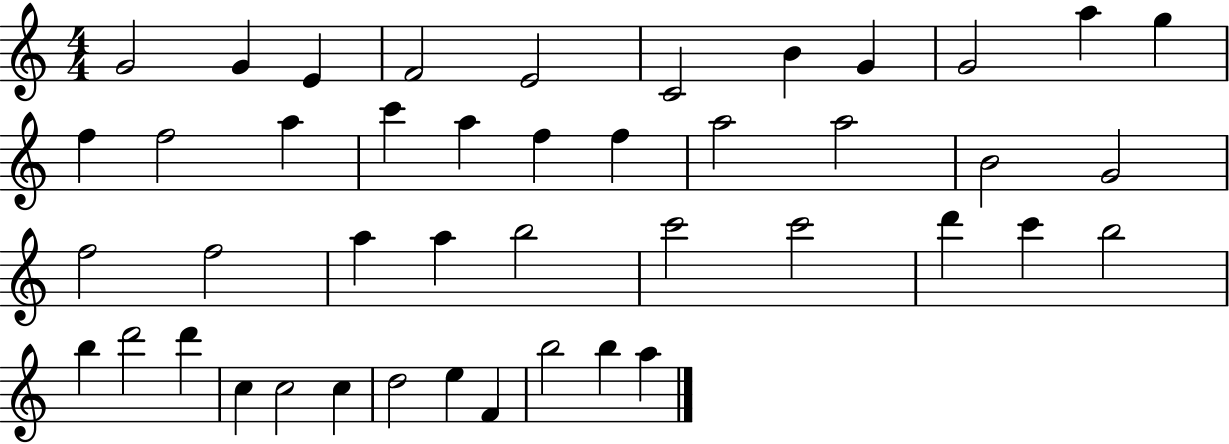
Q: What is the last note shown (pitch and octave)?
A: A5